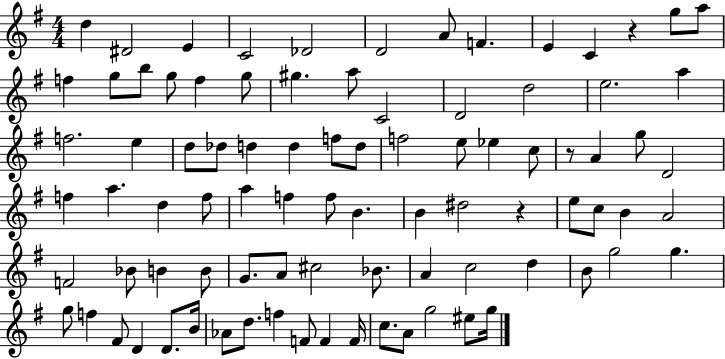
{
  \clef treble
  \numericTimeSignature
  \time 4/4
  \key g \major
  d''4 dis'2 e'4 | c'2 des'2 | d'2 a'8 f'4. | e'4 c'4 r4 g''8 a''8 | \break f''4 g''8 b''8 g''8 f''4 g''8 | gis''4. a''8 c'2 | d'2 d''2 | e''2. a''4 | \break f''2. e''4 | d''8 des''8 d''4 d''4 f''8 d''8 | f''2 e''8 ees''4 c''8 | r8 a'4 g''8 d'2 | \break f''4 a''4. d''4 f''8 | a''4 f''4 f''8 b'4. | b'4 dis''2 r4 | e''8 c''8 b'4 a'2 | \break f'2 bes'8 b'4 b'8 | g'8. a'8 cis''2 bes'8. | a'4 c''2 d''4 | b'8 g''2 g''4. | \break g''8 f''4 fis'8 d'4 d'8. b'16 | aes'8 d''8. f''4 f'8 f'4 f'16 | c''8. a'8 g''2 eis''8 g''16 | \bar "|."
}